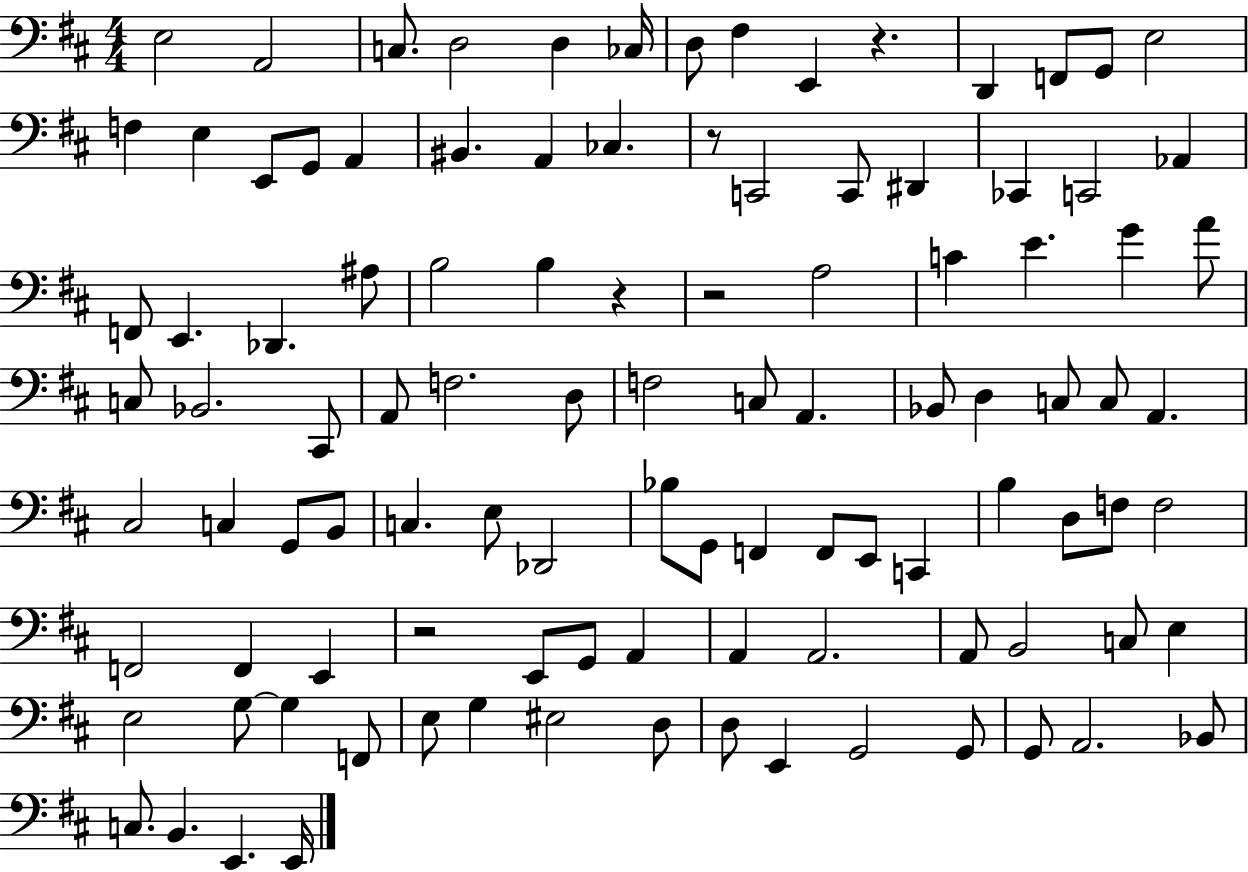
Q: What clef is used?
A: bass